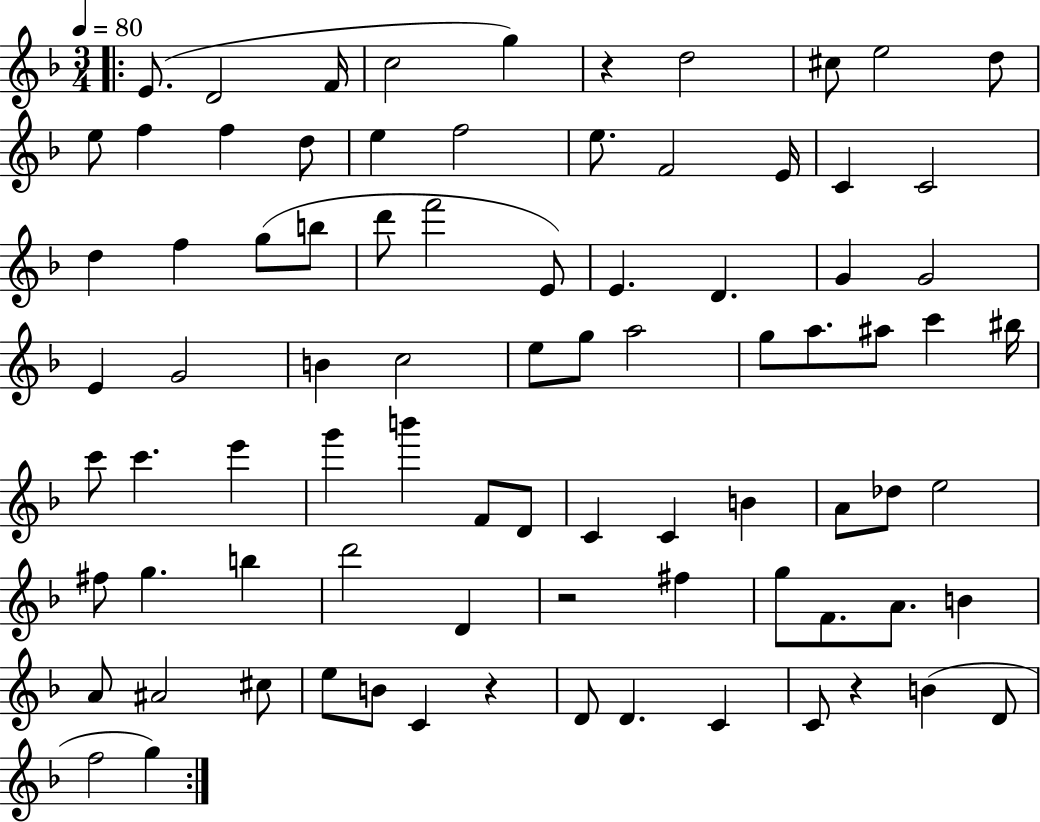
E4/e. D4/h F4/s C5/h G5/q R/q D5/h C#5/e E5/h D5/e E5/e F5/q F5/q D5/e E5/q F5/h E5/e. F4/h E4/s C4/q C4/h D5/q F5/q G5/e B5/e D6/e F6/h E4/e E4/q. D4/q. G4/q G4/h E4/q G4/h B4/q C5/h E5/e G5/e A5/h G5/e A5/e. A#5/e C6/q B#5/s C6/e C6/q. E6/q G6/q B6/q F4/e D4/e C4/q C4/q B4/q A4/e Db5/e E5/h F#5/e G5/q. B5/q D6/h D4/q R/h F#5/q G5/e F4/e. A4/e. B4/q A4/e A#4/h C#5/e E5/e B4/e C4/q R/q D4/e D4/q. C4/q C4/e R/q B4/q D4/e F5/h G5/q